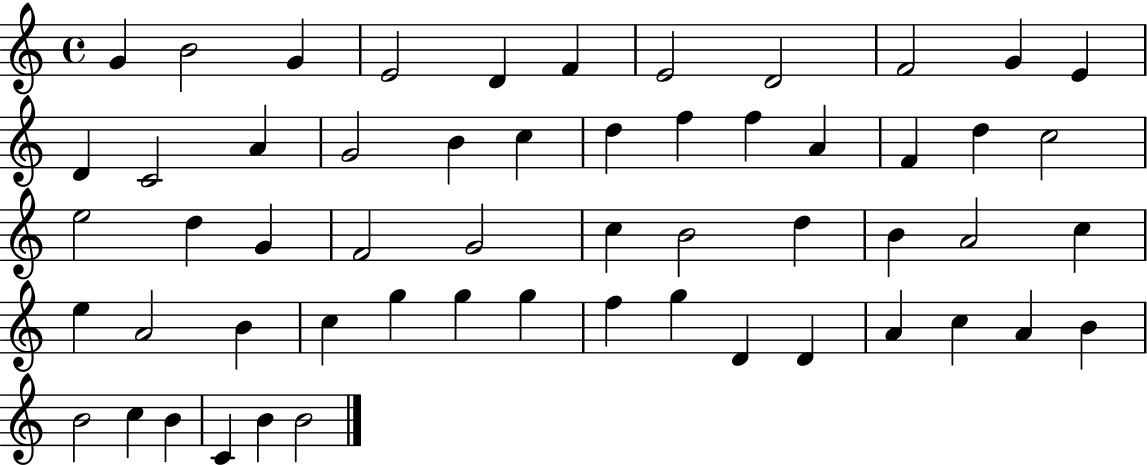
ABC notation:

X:1
T:
M:C
L:1/8
K:C
G2 B4 G2 | E4 D2 F2 | E4 D4 | F4 G2 E2 |
D2 C4 A2 | G4 B2 c2 | d2 f2 f2 A2 | F2 d2 c4 |
e4 d2 G2 | F4 G4 | c2 B4 d2 | B2 A4 c2 |
e2 A4 B2 | c2 g2 g2 g2 | f2 g2 D2 D2 | A2 c2 A2 B2 |
B4 c2 B2 | C2 B2 B4 |]